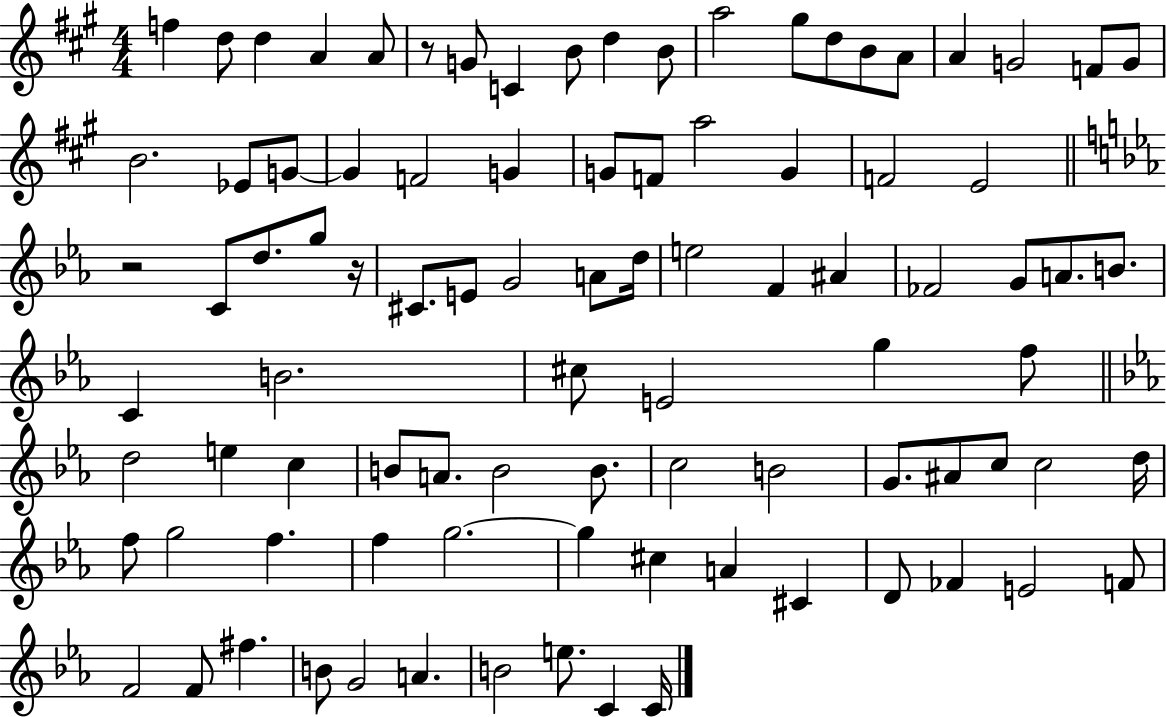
F5/q D5/e D5/q A4/q A4/e R/e G4/e C4/q B4/e D5/q B4/e A5/h G#5/e D5/e B4/e A4/e A4/q G4/h F4/e G4/e B4/h. Eb4/e G4/e G4/q F4/h G4/q G4/e F4/e A5/h G4/q F4/h E4/h R/h C4/e D5/e. G5/e R/s C#4/e. E4/e G4/h A4/e D5/s E5/h F4/q A#4/q Fb4/h G4/e A4/e. B4/e. C4/q B4/h. C#5/e E4/h G5/q F5/e D5/h E5/q C5/q B4/e A4/e. B4/h B4/e. C5/h B4/h G4/e. A#4/e C5/e C5/h D5/s F5/e G5/h F5/q. F5/q G5/h. G5/q C#5/q A4/q C#4/q D4/e Fb4/q E4/h F4/e F4/h F4/e F#5/q. B4/e G4/h A4/q. B4/h E5/e. C4/q C4/s